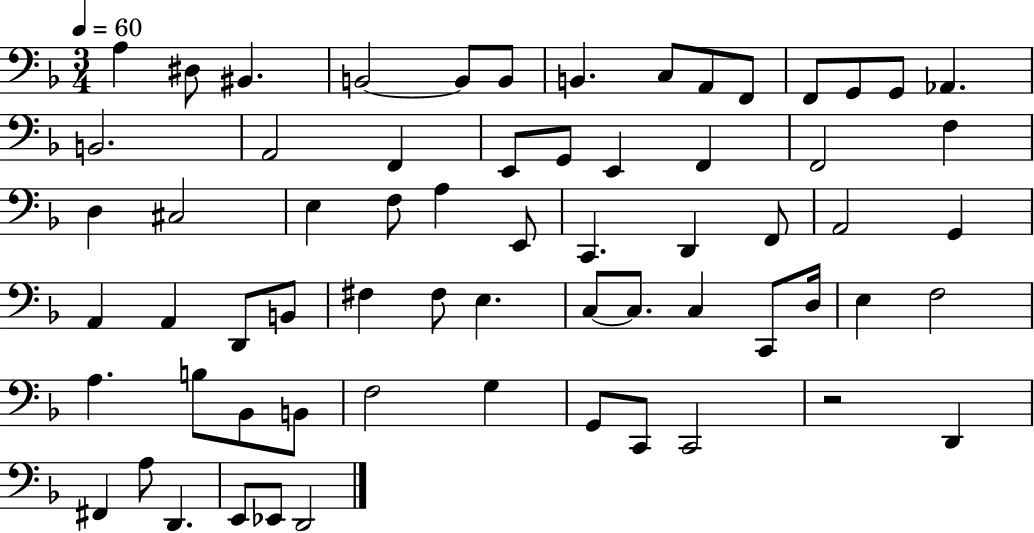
A3/q D#3/e B#2/q. B2/h B2/e B2/e B2/q. C3/e A2/e F2/e F2/e G2/e G2/e Ab2/q. B2/h. A2/h F2/q E2/e G2/e E2/q F2/q F2/h F3/q D3/q C#3/h E3/q F3/e A3/q E2/e C2/q. D2/q F2/e A2/h G2/q A2/q A2/q D2/e B2/e F#3/q F#3/e E3/q. C3/e C3/e. C3/q C2/e D3/s E3/q F3/h A3/q. B3/e Bb2/e B2/e F3/h G3/q G2/e C2/e C2/h R/h D2/q F#2/q A3/e D2/q. E2/e Eb2/e D2/h